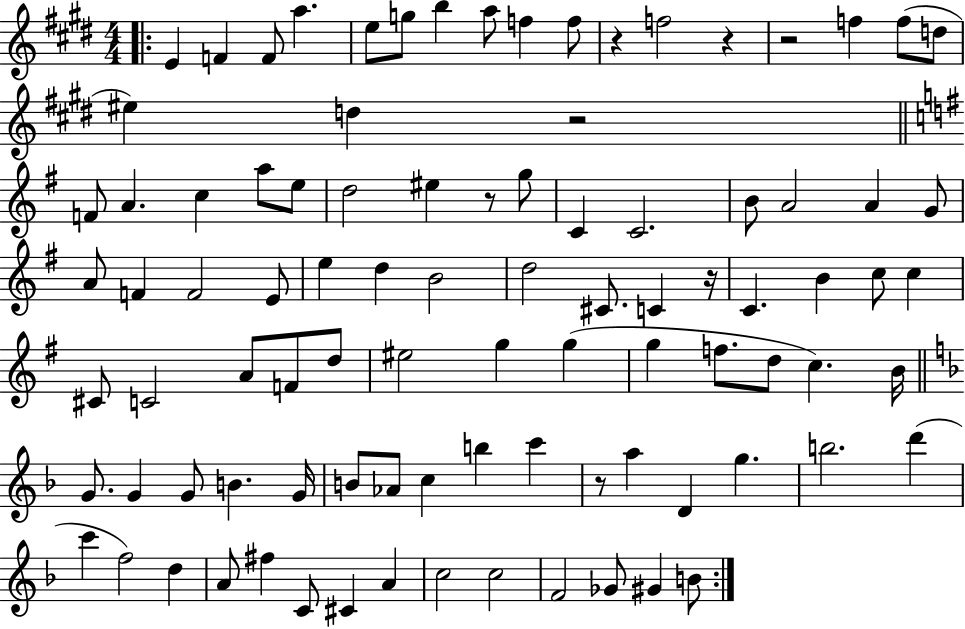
{
  \clef treble
  \numericTimeSignature
  \time 4/4
  \key e \major
  \repeat volta 2 { \bar ".|:" e'4 f'4 f'8 a''4. | e''8 g''8 b''4 a''8 f''4 f''8 | r4 f''2 r4 | r2 f''4 f''8( d''8 | \break eis''4) d''4 r2 | \bar "||" \break \key e \minor f'8 a'4. c''4 a''8 e''8 | d''2 eis''4 r8 g''8 | c'4 c'2. | b'8 a'2 a'4 g'8 | \break a'8 f'4 f'2 e'8 | e''4 d''4 b'2 | d''2 cis'8. c'4 r16 | c'4. b'4 c''8 c''4 | \break cis'8 c'2 a'8 f'8 d''8 | eis''2 g''4 g''4( | g''4 f''8. d''8 c''4.) b'16 | \bar "||" \break \key d \minor g'8. g'4 g'8 b'4. g'16 | b'8 aes'8 c''4 b''4 c'''4 | r8 a''4 d'4 g''4. | b''2. d'''4( | \break c'''4 f''2) d''4 | a'8 fis''4 c'8 cis'4 a'4 | c''2 c''2 | f'2 ges'8 gis'4 b'8 | \break }
}